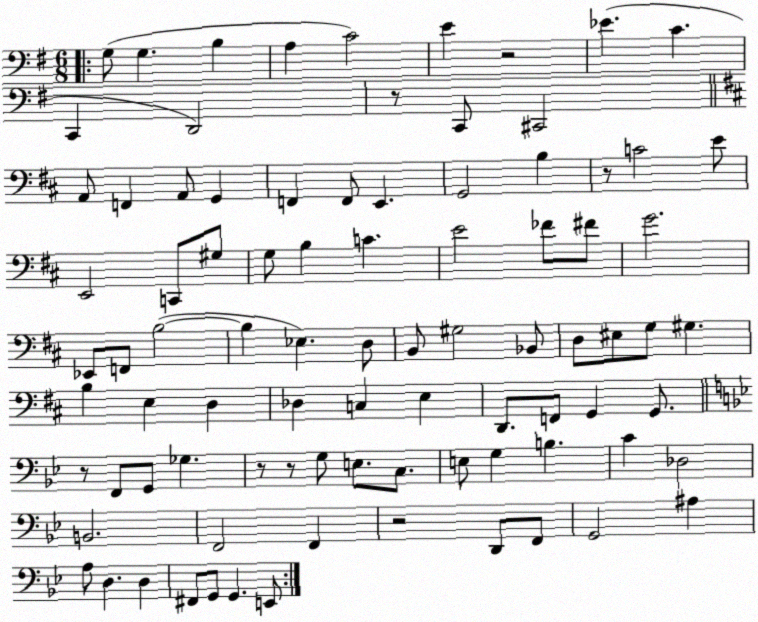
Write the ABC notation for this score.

X:1
T:
M:6/8
L:1/8
K:G clef=bass
|: (G, G,3 B,2 | A,2 C4) | E2 z4 | (_E3 C3 |
C,,2 D,,4) | z C,, ^C,,4 ||
K:Bm clef=bass
A,, =F,,2 A,, G,,2 | =F,,2 =F,, E,,3 | G,,4 B,2 | z =C4 E |
E,,4 =C,, ^G, | G, B,2 =C3 | E4 _F ^F | G6 |
_E,, =F,, (B,4- | B,2 _E,3) D, | B,, ^G,4 _B,, | D, ^E, G, ^G,3 |
B,2 E,2 D,2 | _D,2 =C,2 E,2 | D,,3/2 =F,, G,,2 G,,3/2 ||
K:Gm clef=bass
z F,, G,, _G,3 | z z G, =E,3/2 C,3/2 | =E, G,2 =B,3 | C2 _D,4 |
=B,,6 | F,,4 F,,2 | z4 D,, F,, | G,,4 ^A,2 |
A, D,3 D,2 | ^F,, G,, G,,3 =E,, :|